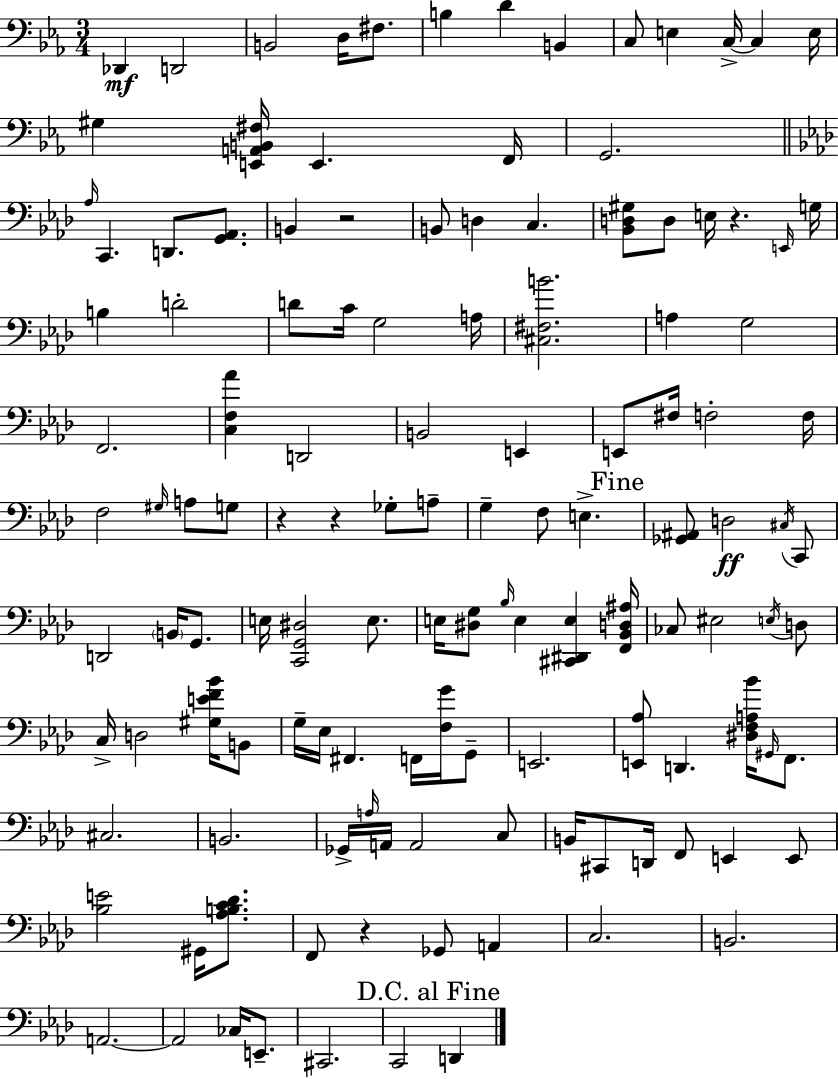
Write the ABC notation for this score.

X:1
T:
M:3/4
L:1/8
K:Cm clef=bass
!mf!_D,,2 =D,,4 | =B,,4 D,/2 ^F,3/2 | =B,2 D2 =B,,2 | C, =E,2 !accent!C,/2- C,2 =E,/2 |
^G,2 [=E,,=A,,=B,,^F,]/2 =E,,3 =F,,/2 | G,,6 ||
K:Ab clef=bass
{A,/2} C,,3 =D,,3/2 [G,,A,,]3/2 | =B,,2 z4 | =B,, =D,2 C,3 | [B,,=D,^G,] =D, =E,/2 z3 {=E,,/2} =G,/2 |
=B,2 .=D4 | =D C/2 G,4 =A,/2 | [^C,^F,=B]6 | =A,2 G,4 |
F,,6 | [C,F,A]2 =D,,4 | =B,,4 =E,,2 | =E,, ^F,/2 .=F,4 =F,/2 |
F,4 {^G,/2} =A, =G, | z2 z2 ._G, !tenuto!=A, | !tenuto!G,2 F, !accent!=E,3 "^Fine"| [_G,,^A,,] !ff!=D,4 {/^C,/2} =C,, |
=D,,4 =B,,/2 G,,3/2 | =E,/2 [C,,G,,^D,]4 =E,3/2 | =E,/2 [^D,G,] {B,/2} =E,2 [^C,,^D,,=E,]2 [F,,B,,=D,^A,]/2 | _C, ^E,4 {/=E,/2} =D, |
!accent!C,/2 =D,4 [^G,=EFB]/2 =B,, | !tenuto!G,/2 E,/2 ^F,,3 =F,,/2 [=F,G]/2 !tenuto!G,, | =E,,6 | [=E,,A,] =D,,3 [^D,F,=A,B]/2 {^G,,/2} F,,3/2 |
^C,6 | =B,,6 | !accent!_G,,/2 {=A,/2} =A,,/2 =A,,4 C, | =B,,/2 ^C,, =D,,/2 F,, =E,,2 =E,, |
[B,=E]4 ^G,,/2 [A,=B,CD]3/2 | F,, z2 _G,, =A,,2 | C,6 | =B,,6 |
=A,,6- | =A,,4 _C,/2 !tenuto!=E,,3/2 | ^C,,6 | C,,4 =D,,2 "^D.C. al Fine"|]